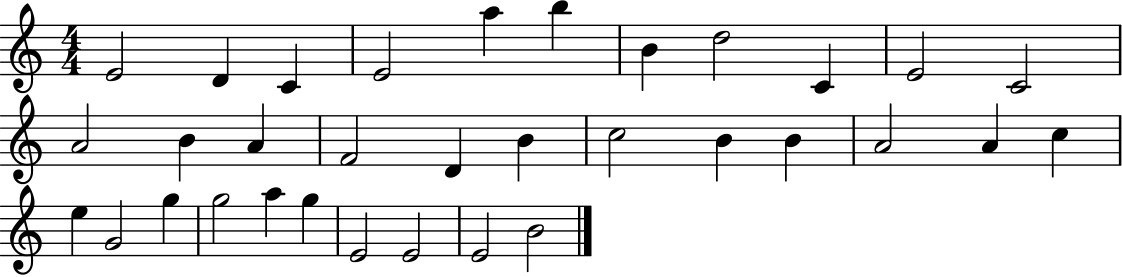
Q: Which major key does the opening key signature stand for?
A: C major